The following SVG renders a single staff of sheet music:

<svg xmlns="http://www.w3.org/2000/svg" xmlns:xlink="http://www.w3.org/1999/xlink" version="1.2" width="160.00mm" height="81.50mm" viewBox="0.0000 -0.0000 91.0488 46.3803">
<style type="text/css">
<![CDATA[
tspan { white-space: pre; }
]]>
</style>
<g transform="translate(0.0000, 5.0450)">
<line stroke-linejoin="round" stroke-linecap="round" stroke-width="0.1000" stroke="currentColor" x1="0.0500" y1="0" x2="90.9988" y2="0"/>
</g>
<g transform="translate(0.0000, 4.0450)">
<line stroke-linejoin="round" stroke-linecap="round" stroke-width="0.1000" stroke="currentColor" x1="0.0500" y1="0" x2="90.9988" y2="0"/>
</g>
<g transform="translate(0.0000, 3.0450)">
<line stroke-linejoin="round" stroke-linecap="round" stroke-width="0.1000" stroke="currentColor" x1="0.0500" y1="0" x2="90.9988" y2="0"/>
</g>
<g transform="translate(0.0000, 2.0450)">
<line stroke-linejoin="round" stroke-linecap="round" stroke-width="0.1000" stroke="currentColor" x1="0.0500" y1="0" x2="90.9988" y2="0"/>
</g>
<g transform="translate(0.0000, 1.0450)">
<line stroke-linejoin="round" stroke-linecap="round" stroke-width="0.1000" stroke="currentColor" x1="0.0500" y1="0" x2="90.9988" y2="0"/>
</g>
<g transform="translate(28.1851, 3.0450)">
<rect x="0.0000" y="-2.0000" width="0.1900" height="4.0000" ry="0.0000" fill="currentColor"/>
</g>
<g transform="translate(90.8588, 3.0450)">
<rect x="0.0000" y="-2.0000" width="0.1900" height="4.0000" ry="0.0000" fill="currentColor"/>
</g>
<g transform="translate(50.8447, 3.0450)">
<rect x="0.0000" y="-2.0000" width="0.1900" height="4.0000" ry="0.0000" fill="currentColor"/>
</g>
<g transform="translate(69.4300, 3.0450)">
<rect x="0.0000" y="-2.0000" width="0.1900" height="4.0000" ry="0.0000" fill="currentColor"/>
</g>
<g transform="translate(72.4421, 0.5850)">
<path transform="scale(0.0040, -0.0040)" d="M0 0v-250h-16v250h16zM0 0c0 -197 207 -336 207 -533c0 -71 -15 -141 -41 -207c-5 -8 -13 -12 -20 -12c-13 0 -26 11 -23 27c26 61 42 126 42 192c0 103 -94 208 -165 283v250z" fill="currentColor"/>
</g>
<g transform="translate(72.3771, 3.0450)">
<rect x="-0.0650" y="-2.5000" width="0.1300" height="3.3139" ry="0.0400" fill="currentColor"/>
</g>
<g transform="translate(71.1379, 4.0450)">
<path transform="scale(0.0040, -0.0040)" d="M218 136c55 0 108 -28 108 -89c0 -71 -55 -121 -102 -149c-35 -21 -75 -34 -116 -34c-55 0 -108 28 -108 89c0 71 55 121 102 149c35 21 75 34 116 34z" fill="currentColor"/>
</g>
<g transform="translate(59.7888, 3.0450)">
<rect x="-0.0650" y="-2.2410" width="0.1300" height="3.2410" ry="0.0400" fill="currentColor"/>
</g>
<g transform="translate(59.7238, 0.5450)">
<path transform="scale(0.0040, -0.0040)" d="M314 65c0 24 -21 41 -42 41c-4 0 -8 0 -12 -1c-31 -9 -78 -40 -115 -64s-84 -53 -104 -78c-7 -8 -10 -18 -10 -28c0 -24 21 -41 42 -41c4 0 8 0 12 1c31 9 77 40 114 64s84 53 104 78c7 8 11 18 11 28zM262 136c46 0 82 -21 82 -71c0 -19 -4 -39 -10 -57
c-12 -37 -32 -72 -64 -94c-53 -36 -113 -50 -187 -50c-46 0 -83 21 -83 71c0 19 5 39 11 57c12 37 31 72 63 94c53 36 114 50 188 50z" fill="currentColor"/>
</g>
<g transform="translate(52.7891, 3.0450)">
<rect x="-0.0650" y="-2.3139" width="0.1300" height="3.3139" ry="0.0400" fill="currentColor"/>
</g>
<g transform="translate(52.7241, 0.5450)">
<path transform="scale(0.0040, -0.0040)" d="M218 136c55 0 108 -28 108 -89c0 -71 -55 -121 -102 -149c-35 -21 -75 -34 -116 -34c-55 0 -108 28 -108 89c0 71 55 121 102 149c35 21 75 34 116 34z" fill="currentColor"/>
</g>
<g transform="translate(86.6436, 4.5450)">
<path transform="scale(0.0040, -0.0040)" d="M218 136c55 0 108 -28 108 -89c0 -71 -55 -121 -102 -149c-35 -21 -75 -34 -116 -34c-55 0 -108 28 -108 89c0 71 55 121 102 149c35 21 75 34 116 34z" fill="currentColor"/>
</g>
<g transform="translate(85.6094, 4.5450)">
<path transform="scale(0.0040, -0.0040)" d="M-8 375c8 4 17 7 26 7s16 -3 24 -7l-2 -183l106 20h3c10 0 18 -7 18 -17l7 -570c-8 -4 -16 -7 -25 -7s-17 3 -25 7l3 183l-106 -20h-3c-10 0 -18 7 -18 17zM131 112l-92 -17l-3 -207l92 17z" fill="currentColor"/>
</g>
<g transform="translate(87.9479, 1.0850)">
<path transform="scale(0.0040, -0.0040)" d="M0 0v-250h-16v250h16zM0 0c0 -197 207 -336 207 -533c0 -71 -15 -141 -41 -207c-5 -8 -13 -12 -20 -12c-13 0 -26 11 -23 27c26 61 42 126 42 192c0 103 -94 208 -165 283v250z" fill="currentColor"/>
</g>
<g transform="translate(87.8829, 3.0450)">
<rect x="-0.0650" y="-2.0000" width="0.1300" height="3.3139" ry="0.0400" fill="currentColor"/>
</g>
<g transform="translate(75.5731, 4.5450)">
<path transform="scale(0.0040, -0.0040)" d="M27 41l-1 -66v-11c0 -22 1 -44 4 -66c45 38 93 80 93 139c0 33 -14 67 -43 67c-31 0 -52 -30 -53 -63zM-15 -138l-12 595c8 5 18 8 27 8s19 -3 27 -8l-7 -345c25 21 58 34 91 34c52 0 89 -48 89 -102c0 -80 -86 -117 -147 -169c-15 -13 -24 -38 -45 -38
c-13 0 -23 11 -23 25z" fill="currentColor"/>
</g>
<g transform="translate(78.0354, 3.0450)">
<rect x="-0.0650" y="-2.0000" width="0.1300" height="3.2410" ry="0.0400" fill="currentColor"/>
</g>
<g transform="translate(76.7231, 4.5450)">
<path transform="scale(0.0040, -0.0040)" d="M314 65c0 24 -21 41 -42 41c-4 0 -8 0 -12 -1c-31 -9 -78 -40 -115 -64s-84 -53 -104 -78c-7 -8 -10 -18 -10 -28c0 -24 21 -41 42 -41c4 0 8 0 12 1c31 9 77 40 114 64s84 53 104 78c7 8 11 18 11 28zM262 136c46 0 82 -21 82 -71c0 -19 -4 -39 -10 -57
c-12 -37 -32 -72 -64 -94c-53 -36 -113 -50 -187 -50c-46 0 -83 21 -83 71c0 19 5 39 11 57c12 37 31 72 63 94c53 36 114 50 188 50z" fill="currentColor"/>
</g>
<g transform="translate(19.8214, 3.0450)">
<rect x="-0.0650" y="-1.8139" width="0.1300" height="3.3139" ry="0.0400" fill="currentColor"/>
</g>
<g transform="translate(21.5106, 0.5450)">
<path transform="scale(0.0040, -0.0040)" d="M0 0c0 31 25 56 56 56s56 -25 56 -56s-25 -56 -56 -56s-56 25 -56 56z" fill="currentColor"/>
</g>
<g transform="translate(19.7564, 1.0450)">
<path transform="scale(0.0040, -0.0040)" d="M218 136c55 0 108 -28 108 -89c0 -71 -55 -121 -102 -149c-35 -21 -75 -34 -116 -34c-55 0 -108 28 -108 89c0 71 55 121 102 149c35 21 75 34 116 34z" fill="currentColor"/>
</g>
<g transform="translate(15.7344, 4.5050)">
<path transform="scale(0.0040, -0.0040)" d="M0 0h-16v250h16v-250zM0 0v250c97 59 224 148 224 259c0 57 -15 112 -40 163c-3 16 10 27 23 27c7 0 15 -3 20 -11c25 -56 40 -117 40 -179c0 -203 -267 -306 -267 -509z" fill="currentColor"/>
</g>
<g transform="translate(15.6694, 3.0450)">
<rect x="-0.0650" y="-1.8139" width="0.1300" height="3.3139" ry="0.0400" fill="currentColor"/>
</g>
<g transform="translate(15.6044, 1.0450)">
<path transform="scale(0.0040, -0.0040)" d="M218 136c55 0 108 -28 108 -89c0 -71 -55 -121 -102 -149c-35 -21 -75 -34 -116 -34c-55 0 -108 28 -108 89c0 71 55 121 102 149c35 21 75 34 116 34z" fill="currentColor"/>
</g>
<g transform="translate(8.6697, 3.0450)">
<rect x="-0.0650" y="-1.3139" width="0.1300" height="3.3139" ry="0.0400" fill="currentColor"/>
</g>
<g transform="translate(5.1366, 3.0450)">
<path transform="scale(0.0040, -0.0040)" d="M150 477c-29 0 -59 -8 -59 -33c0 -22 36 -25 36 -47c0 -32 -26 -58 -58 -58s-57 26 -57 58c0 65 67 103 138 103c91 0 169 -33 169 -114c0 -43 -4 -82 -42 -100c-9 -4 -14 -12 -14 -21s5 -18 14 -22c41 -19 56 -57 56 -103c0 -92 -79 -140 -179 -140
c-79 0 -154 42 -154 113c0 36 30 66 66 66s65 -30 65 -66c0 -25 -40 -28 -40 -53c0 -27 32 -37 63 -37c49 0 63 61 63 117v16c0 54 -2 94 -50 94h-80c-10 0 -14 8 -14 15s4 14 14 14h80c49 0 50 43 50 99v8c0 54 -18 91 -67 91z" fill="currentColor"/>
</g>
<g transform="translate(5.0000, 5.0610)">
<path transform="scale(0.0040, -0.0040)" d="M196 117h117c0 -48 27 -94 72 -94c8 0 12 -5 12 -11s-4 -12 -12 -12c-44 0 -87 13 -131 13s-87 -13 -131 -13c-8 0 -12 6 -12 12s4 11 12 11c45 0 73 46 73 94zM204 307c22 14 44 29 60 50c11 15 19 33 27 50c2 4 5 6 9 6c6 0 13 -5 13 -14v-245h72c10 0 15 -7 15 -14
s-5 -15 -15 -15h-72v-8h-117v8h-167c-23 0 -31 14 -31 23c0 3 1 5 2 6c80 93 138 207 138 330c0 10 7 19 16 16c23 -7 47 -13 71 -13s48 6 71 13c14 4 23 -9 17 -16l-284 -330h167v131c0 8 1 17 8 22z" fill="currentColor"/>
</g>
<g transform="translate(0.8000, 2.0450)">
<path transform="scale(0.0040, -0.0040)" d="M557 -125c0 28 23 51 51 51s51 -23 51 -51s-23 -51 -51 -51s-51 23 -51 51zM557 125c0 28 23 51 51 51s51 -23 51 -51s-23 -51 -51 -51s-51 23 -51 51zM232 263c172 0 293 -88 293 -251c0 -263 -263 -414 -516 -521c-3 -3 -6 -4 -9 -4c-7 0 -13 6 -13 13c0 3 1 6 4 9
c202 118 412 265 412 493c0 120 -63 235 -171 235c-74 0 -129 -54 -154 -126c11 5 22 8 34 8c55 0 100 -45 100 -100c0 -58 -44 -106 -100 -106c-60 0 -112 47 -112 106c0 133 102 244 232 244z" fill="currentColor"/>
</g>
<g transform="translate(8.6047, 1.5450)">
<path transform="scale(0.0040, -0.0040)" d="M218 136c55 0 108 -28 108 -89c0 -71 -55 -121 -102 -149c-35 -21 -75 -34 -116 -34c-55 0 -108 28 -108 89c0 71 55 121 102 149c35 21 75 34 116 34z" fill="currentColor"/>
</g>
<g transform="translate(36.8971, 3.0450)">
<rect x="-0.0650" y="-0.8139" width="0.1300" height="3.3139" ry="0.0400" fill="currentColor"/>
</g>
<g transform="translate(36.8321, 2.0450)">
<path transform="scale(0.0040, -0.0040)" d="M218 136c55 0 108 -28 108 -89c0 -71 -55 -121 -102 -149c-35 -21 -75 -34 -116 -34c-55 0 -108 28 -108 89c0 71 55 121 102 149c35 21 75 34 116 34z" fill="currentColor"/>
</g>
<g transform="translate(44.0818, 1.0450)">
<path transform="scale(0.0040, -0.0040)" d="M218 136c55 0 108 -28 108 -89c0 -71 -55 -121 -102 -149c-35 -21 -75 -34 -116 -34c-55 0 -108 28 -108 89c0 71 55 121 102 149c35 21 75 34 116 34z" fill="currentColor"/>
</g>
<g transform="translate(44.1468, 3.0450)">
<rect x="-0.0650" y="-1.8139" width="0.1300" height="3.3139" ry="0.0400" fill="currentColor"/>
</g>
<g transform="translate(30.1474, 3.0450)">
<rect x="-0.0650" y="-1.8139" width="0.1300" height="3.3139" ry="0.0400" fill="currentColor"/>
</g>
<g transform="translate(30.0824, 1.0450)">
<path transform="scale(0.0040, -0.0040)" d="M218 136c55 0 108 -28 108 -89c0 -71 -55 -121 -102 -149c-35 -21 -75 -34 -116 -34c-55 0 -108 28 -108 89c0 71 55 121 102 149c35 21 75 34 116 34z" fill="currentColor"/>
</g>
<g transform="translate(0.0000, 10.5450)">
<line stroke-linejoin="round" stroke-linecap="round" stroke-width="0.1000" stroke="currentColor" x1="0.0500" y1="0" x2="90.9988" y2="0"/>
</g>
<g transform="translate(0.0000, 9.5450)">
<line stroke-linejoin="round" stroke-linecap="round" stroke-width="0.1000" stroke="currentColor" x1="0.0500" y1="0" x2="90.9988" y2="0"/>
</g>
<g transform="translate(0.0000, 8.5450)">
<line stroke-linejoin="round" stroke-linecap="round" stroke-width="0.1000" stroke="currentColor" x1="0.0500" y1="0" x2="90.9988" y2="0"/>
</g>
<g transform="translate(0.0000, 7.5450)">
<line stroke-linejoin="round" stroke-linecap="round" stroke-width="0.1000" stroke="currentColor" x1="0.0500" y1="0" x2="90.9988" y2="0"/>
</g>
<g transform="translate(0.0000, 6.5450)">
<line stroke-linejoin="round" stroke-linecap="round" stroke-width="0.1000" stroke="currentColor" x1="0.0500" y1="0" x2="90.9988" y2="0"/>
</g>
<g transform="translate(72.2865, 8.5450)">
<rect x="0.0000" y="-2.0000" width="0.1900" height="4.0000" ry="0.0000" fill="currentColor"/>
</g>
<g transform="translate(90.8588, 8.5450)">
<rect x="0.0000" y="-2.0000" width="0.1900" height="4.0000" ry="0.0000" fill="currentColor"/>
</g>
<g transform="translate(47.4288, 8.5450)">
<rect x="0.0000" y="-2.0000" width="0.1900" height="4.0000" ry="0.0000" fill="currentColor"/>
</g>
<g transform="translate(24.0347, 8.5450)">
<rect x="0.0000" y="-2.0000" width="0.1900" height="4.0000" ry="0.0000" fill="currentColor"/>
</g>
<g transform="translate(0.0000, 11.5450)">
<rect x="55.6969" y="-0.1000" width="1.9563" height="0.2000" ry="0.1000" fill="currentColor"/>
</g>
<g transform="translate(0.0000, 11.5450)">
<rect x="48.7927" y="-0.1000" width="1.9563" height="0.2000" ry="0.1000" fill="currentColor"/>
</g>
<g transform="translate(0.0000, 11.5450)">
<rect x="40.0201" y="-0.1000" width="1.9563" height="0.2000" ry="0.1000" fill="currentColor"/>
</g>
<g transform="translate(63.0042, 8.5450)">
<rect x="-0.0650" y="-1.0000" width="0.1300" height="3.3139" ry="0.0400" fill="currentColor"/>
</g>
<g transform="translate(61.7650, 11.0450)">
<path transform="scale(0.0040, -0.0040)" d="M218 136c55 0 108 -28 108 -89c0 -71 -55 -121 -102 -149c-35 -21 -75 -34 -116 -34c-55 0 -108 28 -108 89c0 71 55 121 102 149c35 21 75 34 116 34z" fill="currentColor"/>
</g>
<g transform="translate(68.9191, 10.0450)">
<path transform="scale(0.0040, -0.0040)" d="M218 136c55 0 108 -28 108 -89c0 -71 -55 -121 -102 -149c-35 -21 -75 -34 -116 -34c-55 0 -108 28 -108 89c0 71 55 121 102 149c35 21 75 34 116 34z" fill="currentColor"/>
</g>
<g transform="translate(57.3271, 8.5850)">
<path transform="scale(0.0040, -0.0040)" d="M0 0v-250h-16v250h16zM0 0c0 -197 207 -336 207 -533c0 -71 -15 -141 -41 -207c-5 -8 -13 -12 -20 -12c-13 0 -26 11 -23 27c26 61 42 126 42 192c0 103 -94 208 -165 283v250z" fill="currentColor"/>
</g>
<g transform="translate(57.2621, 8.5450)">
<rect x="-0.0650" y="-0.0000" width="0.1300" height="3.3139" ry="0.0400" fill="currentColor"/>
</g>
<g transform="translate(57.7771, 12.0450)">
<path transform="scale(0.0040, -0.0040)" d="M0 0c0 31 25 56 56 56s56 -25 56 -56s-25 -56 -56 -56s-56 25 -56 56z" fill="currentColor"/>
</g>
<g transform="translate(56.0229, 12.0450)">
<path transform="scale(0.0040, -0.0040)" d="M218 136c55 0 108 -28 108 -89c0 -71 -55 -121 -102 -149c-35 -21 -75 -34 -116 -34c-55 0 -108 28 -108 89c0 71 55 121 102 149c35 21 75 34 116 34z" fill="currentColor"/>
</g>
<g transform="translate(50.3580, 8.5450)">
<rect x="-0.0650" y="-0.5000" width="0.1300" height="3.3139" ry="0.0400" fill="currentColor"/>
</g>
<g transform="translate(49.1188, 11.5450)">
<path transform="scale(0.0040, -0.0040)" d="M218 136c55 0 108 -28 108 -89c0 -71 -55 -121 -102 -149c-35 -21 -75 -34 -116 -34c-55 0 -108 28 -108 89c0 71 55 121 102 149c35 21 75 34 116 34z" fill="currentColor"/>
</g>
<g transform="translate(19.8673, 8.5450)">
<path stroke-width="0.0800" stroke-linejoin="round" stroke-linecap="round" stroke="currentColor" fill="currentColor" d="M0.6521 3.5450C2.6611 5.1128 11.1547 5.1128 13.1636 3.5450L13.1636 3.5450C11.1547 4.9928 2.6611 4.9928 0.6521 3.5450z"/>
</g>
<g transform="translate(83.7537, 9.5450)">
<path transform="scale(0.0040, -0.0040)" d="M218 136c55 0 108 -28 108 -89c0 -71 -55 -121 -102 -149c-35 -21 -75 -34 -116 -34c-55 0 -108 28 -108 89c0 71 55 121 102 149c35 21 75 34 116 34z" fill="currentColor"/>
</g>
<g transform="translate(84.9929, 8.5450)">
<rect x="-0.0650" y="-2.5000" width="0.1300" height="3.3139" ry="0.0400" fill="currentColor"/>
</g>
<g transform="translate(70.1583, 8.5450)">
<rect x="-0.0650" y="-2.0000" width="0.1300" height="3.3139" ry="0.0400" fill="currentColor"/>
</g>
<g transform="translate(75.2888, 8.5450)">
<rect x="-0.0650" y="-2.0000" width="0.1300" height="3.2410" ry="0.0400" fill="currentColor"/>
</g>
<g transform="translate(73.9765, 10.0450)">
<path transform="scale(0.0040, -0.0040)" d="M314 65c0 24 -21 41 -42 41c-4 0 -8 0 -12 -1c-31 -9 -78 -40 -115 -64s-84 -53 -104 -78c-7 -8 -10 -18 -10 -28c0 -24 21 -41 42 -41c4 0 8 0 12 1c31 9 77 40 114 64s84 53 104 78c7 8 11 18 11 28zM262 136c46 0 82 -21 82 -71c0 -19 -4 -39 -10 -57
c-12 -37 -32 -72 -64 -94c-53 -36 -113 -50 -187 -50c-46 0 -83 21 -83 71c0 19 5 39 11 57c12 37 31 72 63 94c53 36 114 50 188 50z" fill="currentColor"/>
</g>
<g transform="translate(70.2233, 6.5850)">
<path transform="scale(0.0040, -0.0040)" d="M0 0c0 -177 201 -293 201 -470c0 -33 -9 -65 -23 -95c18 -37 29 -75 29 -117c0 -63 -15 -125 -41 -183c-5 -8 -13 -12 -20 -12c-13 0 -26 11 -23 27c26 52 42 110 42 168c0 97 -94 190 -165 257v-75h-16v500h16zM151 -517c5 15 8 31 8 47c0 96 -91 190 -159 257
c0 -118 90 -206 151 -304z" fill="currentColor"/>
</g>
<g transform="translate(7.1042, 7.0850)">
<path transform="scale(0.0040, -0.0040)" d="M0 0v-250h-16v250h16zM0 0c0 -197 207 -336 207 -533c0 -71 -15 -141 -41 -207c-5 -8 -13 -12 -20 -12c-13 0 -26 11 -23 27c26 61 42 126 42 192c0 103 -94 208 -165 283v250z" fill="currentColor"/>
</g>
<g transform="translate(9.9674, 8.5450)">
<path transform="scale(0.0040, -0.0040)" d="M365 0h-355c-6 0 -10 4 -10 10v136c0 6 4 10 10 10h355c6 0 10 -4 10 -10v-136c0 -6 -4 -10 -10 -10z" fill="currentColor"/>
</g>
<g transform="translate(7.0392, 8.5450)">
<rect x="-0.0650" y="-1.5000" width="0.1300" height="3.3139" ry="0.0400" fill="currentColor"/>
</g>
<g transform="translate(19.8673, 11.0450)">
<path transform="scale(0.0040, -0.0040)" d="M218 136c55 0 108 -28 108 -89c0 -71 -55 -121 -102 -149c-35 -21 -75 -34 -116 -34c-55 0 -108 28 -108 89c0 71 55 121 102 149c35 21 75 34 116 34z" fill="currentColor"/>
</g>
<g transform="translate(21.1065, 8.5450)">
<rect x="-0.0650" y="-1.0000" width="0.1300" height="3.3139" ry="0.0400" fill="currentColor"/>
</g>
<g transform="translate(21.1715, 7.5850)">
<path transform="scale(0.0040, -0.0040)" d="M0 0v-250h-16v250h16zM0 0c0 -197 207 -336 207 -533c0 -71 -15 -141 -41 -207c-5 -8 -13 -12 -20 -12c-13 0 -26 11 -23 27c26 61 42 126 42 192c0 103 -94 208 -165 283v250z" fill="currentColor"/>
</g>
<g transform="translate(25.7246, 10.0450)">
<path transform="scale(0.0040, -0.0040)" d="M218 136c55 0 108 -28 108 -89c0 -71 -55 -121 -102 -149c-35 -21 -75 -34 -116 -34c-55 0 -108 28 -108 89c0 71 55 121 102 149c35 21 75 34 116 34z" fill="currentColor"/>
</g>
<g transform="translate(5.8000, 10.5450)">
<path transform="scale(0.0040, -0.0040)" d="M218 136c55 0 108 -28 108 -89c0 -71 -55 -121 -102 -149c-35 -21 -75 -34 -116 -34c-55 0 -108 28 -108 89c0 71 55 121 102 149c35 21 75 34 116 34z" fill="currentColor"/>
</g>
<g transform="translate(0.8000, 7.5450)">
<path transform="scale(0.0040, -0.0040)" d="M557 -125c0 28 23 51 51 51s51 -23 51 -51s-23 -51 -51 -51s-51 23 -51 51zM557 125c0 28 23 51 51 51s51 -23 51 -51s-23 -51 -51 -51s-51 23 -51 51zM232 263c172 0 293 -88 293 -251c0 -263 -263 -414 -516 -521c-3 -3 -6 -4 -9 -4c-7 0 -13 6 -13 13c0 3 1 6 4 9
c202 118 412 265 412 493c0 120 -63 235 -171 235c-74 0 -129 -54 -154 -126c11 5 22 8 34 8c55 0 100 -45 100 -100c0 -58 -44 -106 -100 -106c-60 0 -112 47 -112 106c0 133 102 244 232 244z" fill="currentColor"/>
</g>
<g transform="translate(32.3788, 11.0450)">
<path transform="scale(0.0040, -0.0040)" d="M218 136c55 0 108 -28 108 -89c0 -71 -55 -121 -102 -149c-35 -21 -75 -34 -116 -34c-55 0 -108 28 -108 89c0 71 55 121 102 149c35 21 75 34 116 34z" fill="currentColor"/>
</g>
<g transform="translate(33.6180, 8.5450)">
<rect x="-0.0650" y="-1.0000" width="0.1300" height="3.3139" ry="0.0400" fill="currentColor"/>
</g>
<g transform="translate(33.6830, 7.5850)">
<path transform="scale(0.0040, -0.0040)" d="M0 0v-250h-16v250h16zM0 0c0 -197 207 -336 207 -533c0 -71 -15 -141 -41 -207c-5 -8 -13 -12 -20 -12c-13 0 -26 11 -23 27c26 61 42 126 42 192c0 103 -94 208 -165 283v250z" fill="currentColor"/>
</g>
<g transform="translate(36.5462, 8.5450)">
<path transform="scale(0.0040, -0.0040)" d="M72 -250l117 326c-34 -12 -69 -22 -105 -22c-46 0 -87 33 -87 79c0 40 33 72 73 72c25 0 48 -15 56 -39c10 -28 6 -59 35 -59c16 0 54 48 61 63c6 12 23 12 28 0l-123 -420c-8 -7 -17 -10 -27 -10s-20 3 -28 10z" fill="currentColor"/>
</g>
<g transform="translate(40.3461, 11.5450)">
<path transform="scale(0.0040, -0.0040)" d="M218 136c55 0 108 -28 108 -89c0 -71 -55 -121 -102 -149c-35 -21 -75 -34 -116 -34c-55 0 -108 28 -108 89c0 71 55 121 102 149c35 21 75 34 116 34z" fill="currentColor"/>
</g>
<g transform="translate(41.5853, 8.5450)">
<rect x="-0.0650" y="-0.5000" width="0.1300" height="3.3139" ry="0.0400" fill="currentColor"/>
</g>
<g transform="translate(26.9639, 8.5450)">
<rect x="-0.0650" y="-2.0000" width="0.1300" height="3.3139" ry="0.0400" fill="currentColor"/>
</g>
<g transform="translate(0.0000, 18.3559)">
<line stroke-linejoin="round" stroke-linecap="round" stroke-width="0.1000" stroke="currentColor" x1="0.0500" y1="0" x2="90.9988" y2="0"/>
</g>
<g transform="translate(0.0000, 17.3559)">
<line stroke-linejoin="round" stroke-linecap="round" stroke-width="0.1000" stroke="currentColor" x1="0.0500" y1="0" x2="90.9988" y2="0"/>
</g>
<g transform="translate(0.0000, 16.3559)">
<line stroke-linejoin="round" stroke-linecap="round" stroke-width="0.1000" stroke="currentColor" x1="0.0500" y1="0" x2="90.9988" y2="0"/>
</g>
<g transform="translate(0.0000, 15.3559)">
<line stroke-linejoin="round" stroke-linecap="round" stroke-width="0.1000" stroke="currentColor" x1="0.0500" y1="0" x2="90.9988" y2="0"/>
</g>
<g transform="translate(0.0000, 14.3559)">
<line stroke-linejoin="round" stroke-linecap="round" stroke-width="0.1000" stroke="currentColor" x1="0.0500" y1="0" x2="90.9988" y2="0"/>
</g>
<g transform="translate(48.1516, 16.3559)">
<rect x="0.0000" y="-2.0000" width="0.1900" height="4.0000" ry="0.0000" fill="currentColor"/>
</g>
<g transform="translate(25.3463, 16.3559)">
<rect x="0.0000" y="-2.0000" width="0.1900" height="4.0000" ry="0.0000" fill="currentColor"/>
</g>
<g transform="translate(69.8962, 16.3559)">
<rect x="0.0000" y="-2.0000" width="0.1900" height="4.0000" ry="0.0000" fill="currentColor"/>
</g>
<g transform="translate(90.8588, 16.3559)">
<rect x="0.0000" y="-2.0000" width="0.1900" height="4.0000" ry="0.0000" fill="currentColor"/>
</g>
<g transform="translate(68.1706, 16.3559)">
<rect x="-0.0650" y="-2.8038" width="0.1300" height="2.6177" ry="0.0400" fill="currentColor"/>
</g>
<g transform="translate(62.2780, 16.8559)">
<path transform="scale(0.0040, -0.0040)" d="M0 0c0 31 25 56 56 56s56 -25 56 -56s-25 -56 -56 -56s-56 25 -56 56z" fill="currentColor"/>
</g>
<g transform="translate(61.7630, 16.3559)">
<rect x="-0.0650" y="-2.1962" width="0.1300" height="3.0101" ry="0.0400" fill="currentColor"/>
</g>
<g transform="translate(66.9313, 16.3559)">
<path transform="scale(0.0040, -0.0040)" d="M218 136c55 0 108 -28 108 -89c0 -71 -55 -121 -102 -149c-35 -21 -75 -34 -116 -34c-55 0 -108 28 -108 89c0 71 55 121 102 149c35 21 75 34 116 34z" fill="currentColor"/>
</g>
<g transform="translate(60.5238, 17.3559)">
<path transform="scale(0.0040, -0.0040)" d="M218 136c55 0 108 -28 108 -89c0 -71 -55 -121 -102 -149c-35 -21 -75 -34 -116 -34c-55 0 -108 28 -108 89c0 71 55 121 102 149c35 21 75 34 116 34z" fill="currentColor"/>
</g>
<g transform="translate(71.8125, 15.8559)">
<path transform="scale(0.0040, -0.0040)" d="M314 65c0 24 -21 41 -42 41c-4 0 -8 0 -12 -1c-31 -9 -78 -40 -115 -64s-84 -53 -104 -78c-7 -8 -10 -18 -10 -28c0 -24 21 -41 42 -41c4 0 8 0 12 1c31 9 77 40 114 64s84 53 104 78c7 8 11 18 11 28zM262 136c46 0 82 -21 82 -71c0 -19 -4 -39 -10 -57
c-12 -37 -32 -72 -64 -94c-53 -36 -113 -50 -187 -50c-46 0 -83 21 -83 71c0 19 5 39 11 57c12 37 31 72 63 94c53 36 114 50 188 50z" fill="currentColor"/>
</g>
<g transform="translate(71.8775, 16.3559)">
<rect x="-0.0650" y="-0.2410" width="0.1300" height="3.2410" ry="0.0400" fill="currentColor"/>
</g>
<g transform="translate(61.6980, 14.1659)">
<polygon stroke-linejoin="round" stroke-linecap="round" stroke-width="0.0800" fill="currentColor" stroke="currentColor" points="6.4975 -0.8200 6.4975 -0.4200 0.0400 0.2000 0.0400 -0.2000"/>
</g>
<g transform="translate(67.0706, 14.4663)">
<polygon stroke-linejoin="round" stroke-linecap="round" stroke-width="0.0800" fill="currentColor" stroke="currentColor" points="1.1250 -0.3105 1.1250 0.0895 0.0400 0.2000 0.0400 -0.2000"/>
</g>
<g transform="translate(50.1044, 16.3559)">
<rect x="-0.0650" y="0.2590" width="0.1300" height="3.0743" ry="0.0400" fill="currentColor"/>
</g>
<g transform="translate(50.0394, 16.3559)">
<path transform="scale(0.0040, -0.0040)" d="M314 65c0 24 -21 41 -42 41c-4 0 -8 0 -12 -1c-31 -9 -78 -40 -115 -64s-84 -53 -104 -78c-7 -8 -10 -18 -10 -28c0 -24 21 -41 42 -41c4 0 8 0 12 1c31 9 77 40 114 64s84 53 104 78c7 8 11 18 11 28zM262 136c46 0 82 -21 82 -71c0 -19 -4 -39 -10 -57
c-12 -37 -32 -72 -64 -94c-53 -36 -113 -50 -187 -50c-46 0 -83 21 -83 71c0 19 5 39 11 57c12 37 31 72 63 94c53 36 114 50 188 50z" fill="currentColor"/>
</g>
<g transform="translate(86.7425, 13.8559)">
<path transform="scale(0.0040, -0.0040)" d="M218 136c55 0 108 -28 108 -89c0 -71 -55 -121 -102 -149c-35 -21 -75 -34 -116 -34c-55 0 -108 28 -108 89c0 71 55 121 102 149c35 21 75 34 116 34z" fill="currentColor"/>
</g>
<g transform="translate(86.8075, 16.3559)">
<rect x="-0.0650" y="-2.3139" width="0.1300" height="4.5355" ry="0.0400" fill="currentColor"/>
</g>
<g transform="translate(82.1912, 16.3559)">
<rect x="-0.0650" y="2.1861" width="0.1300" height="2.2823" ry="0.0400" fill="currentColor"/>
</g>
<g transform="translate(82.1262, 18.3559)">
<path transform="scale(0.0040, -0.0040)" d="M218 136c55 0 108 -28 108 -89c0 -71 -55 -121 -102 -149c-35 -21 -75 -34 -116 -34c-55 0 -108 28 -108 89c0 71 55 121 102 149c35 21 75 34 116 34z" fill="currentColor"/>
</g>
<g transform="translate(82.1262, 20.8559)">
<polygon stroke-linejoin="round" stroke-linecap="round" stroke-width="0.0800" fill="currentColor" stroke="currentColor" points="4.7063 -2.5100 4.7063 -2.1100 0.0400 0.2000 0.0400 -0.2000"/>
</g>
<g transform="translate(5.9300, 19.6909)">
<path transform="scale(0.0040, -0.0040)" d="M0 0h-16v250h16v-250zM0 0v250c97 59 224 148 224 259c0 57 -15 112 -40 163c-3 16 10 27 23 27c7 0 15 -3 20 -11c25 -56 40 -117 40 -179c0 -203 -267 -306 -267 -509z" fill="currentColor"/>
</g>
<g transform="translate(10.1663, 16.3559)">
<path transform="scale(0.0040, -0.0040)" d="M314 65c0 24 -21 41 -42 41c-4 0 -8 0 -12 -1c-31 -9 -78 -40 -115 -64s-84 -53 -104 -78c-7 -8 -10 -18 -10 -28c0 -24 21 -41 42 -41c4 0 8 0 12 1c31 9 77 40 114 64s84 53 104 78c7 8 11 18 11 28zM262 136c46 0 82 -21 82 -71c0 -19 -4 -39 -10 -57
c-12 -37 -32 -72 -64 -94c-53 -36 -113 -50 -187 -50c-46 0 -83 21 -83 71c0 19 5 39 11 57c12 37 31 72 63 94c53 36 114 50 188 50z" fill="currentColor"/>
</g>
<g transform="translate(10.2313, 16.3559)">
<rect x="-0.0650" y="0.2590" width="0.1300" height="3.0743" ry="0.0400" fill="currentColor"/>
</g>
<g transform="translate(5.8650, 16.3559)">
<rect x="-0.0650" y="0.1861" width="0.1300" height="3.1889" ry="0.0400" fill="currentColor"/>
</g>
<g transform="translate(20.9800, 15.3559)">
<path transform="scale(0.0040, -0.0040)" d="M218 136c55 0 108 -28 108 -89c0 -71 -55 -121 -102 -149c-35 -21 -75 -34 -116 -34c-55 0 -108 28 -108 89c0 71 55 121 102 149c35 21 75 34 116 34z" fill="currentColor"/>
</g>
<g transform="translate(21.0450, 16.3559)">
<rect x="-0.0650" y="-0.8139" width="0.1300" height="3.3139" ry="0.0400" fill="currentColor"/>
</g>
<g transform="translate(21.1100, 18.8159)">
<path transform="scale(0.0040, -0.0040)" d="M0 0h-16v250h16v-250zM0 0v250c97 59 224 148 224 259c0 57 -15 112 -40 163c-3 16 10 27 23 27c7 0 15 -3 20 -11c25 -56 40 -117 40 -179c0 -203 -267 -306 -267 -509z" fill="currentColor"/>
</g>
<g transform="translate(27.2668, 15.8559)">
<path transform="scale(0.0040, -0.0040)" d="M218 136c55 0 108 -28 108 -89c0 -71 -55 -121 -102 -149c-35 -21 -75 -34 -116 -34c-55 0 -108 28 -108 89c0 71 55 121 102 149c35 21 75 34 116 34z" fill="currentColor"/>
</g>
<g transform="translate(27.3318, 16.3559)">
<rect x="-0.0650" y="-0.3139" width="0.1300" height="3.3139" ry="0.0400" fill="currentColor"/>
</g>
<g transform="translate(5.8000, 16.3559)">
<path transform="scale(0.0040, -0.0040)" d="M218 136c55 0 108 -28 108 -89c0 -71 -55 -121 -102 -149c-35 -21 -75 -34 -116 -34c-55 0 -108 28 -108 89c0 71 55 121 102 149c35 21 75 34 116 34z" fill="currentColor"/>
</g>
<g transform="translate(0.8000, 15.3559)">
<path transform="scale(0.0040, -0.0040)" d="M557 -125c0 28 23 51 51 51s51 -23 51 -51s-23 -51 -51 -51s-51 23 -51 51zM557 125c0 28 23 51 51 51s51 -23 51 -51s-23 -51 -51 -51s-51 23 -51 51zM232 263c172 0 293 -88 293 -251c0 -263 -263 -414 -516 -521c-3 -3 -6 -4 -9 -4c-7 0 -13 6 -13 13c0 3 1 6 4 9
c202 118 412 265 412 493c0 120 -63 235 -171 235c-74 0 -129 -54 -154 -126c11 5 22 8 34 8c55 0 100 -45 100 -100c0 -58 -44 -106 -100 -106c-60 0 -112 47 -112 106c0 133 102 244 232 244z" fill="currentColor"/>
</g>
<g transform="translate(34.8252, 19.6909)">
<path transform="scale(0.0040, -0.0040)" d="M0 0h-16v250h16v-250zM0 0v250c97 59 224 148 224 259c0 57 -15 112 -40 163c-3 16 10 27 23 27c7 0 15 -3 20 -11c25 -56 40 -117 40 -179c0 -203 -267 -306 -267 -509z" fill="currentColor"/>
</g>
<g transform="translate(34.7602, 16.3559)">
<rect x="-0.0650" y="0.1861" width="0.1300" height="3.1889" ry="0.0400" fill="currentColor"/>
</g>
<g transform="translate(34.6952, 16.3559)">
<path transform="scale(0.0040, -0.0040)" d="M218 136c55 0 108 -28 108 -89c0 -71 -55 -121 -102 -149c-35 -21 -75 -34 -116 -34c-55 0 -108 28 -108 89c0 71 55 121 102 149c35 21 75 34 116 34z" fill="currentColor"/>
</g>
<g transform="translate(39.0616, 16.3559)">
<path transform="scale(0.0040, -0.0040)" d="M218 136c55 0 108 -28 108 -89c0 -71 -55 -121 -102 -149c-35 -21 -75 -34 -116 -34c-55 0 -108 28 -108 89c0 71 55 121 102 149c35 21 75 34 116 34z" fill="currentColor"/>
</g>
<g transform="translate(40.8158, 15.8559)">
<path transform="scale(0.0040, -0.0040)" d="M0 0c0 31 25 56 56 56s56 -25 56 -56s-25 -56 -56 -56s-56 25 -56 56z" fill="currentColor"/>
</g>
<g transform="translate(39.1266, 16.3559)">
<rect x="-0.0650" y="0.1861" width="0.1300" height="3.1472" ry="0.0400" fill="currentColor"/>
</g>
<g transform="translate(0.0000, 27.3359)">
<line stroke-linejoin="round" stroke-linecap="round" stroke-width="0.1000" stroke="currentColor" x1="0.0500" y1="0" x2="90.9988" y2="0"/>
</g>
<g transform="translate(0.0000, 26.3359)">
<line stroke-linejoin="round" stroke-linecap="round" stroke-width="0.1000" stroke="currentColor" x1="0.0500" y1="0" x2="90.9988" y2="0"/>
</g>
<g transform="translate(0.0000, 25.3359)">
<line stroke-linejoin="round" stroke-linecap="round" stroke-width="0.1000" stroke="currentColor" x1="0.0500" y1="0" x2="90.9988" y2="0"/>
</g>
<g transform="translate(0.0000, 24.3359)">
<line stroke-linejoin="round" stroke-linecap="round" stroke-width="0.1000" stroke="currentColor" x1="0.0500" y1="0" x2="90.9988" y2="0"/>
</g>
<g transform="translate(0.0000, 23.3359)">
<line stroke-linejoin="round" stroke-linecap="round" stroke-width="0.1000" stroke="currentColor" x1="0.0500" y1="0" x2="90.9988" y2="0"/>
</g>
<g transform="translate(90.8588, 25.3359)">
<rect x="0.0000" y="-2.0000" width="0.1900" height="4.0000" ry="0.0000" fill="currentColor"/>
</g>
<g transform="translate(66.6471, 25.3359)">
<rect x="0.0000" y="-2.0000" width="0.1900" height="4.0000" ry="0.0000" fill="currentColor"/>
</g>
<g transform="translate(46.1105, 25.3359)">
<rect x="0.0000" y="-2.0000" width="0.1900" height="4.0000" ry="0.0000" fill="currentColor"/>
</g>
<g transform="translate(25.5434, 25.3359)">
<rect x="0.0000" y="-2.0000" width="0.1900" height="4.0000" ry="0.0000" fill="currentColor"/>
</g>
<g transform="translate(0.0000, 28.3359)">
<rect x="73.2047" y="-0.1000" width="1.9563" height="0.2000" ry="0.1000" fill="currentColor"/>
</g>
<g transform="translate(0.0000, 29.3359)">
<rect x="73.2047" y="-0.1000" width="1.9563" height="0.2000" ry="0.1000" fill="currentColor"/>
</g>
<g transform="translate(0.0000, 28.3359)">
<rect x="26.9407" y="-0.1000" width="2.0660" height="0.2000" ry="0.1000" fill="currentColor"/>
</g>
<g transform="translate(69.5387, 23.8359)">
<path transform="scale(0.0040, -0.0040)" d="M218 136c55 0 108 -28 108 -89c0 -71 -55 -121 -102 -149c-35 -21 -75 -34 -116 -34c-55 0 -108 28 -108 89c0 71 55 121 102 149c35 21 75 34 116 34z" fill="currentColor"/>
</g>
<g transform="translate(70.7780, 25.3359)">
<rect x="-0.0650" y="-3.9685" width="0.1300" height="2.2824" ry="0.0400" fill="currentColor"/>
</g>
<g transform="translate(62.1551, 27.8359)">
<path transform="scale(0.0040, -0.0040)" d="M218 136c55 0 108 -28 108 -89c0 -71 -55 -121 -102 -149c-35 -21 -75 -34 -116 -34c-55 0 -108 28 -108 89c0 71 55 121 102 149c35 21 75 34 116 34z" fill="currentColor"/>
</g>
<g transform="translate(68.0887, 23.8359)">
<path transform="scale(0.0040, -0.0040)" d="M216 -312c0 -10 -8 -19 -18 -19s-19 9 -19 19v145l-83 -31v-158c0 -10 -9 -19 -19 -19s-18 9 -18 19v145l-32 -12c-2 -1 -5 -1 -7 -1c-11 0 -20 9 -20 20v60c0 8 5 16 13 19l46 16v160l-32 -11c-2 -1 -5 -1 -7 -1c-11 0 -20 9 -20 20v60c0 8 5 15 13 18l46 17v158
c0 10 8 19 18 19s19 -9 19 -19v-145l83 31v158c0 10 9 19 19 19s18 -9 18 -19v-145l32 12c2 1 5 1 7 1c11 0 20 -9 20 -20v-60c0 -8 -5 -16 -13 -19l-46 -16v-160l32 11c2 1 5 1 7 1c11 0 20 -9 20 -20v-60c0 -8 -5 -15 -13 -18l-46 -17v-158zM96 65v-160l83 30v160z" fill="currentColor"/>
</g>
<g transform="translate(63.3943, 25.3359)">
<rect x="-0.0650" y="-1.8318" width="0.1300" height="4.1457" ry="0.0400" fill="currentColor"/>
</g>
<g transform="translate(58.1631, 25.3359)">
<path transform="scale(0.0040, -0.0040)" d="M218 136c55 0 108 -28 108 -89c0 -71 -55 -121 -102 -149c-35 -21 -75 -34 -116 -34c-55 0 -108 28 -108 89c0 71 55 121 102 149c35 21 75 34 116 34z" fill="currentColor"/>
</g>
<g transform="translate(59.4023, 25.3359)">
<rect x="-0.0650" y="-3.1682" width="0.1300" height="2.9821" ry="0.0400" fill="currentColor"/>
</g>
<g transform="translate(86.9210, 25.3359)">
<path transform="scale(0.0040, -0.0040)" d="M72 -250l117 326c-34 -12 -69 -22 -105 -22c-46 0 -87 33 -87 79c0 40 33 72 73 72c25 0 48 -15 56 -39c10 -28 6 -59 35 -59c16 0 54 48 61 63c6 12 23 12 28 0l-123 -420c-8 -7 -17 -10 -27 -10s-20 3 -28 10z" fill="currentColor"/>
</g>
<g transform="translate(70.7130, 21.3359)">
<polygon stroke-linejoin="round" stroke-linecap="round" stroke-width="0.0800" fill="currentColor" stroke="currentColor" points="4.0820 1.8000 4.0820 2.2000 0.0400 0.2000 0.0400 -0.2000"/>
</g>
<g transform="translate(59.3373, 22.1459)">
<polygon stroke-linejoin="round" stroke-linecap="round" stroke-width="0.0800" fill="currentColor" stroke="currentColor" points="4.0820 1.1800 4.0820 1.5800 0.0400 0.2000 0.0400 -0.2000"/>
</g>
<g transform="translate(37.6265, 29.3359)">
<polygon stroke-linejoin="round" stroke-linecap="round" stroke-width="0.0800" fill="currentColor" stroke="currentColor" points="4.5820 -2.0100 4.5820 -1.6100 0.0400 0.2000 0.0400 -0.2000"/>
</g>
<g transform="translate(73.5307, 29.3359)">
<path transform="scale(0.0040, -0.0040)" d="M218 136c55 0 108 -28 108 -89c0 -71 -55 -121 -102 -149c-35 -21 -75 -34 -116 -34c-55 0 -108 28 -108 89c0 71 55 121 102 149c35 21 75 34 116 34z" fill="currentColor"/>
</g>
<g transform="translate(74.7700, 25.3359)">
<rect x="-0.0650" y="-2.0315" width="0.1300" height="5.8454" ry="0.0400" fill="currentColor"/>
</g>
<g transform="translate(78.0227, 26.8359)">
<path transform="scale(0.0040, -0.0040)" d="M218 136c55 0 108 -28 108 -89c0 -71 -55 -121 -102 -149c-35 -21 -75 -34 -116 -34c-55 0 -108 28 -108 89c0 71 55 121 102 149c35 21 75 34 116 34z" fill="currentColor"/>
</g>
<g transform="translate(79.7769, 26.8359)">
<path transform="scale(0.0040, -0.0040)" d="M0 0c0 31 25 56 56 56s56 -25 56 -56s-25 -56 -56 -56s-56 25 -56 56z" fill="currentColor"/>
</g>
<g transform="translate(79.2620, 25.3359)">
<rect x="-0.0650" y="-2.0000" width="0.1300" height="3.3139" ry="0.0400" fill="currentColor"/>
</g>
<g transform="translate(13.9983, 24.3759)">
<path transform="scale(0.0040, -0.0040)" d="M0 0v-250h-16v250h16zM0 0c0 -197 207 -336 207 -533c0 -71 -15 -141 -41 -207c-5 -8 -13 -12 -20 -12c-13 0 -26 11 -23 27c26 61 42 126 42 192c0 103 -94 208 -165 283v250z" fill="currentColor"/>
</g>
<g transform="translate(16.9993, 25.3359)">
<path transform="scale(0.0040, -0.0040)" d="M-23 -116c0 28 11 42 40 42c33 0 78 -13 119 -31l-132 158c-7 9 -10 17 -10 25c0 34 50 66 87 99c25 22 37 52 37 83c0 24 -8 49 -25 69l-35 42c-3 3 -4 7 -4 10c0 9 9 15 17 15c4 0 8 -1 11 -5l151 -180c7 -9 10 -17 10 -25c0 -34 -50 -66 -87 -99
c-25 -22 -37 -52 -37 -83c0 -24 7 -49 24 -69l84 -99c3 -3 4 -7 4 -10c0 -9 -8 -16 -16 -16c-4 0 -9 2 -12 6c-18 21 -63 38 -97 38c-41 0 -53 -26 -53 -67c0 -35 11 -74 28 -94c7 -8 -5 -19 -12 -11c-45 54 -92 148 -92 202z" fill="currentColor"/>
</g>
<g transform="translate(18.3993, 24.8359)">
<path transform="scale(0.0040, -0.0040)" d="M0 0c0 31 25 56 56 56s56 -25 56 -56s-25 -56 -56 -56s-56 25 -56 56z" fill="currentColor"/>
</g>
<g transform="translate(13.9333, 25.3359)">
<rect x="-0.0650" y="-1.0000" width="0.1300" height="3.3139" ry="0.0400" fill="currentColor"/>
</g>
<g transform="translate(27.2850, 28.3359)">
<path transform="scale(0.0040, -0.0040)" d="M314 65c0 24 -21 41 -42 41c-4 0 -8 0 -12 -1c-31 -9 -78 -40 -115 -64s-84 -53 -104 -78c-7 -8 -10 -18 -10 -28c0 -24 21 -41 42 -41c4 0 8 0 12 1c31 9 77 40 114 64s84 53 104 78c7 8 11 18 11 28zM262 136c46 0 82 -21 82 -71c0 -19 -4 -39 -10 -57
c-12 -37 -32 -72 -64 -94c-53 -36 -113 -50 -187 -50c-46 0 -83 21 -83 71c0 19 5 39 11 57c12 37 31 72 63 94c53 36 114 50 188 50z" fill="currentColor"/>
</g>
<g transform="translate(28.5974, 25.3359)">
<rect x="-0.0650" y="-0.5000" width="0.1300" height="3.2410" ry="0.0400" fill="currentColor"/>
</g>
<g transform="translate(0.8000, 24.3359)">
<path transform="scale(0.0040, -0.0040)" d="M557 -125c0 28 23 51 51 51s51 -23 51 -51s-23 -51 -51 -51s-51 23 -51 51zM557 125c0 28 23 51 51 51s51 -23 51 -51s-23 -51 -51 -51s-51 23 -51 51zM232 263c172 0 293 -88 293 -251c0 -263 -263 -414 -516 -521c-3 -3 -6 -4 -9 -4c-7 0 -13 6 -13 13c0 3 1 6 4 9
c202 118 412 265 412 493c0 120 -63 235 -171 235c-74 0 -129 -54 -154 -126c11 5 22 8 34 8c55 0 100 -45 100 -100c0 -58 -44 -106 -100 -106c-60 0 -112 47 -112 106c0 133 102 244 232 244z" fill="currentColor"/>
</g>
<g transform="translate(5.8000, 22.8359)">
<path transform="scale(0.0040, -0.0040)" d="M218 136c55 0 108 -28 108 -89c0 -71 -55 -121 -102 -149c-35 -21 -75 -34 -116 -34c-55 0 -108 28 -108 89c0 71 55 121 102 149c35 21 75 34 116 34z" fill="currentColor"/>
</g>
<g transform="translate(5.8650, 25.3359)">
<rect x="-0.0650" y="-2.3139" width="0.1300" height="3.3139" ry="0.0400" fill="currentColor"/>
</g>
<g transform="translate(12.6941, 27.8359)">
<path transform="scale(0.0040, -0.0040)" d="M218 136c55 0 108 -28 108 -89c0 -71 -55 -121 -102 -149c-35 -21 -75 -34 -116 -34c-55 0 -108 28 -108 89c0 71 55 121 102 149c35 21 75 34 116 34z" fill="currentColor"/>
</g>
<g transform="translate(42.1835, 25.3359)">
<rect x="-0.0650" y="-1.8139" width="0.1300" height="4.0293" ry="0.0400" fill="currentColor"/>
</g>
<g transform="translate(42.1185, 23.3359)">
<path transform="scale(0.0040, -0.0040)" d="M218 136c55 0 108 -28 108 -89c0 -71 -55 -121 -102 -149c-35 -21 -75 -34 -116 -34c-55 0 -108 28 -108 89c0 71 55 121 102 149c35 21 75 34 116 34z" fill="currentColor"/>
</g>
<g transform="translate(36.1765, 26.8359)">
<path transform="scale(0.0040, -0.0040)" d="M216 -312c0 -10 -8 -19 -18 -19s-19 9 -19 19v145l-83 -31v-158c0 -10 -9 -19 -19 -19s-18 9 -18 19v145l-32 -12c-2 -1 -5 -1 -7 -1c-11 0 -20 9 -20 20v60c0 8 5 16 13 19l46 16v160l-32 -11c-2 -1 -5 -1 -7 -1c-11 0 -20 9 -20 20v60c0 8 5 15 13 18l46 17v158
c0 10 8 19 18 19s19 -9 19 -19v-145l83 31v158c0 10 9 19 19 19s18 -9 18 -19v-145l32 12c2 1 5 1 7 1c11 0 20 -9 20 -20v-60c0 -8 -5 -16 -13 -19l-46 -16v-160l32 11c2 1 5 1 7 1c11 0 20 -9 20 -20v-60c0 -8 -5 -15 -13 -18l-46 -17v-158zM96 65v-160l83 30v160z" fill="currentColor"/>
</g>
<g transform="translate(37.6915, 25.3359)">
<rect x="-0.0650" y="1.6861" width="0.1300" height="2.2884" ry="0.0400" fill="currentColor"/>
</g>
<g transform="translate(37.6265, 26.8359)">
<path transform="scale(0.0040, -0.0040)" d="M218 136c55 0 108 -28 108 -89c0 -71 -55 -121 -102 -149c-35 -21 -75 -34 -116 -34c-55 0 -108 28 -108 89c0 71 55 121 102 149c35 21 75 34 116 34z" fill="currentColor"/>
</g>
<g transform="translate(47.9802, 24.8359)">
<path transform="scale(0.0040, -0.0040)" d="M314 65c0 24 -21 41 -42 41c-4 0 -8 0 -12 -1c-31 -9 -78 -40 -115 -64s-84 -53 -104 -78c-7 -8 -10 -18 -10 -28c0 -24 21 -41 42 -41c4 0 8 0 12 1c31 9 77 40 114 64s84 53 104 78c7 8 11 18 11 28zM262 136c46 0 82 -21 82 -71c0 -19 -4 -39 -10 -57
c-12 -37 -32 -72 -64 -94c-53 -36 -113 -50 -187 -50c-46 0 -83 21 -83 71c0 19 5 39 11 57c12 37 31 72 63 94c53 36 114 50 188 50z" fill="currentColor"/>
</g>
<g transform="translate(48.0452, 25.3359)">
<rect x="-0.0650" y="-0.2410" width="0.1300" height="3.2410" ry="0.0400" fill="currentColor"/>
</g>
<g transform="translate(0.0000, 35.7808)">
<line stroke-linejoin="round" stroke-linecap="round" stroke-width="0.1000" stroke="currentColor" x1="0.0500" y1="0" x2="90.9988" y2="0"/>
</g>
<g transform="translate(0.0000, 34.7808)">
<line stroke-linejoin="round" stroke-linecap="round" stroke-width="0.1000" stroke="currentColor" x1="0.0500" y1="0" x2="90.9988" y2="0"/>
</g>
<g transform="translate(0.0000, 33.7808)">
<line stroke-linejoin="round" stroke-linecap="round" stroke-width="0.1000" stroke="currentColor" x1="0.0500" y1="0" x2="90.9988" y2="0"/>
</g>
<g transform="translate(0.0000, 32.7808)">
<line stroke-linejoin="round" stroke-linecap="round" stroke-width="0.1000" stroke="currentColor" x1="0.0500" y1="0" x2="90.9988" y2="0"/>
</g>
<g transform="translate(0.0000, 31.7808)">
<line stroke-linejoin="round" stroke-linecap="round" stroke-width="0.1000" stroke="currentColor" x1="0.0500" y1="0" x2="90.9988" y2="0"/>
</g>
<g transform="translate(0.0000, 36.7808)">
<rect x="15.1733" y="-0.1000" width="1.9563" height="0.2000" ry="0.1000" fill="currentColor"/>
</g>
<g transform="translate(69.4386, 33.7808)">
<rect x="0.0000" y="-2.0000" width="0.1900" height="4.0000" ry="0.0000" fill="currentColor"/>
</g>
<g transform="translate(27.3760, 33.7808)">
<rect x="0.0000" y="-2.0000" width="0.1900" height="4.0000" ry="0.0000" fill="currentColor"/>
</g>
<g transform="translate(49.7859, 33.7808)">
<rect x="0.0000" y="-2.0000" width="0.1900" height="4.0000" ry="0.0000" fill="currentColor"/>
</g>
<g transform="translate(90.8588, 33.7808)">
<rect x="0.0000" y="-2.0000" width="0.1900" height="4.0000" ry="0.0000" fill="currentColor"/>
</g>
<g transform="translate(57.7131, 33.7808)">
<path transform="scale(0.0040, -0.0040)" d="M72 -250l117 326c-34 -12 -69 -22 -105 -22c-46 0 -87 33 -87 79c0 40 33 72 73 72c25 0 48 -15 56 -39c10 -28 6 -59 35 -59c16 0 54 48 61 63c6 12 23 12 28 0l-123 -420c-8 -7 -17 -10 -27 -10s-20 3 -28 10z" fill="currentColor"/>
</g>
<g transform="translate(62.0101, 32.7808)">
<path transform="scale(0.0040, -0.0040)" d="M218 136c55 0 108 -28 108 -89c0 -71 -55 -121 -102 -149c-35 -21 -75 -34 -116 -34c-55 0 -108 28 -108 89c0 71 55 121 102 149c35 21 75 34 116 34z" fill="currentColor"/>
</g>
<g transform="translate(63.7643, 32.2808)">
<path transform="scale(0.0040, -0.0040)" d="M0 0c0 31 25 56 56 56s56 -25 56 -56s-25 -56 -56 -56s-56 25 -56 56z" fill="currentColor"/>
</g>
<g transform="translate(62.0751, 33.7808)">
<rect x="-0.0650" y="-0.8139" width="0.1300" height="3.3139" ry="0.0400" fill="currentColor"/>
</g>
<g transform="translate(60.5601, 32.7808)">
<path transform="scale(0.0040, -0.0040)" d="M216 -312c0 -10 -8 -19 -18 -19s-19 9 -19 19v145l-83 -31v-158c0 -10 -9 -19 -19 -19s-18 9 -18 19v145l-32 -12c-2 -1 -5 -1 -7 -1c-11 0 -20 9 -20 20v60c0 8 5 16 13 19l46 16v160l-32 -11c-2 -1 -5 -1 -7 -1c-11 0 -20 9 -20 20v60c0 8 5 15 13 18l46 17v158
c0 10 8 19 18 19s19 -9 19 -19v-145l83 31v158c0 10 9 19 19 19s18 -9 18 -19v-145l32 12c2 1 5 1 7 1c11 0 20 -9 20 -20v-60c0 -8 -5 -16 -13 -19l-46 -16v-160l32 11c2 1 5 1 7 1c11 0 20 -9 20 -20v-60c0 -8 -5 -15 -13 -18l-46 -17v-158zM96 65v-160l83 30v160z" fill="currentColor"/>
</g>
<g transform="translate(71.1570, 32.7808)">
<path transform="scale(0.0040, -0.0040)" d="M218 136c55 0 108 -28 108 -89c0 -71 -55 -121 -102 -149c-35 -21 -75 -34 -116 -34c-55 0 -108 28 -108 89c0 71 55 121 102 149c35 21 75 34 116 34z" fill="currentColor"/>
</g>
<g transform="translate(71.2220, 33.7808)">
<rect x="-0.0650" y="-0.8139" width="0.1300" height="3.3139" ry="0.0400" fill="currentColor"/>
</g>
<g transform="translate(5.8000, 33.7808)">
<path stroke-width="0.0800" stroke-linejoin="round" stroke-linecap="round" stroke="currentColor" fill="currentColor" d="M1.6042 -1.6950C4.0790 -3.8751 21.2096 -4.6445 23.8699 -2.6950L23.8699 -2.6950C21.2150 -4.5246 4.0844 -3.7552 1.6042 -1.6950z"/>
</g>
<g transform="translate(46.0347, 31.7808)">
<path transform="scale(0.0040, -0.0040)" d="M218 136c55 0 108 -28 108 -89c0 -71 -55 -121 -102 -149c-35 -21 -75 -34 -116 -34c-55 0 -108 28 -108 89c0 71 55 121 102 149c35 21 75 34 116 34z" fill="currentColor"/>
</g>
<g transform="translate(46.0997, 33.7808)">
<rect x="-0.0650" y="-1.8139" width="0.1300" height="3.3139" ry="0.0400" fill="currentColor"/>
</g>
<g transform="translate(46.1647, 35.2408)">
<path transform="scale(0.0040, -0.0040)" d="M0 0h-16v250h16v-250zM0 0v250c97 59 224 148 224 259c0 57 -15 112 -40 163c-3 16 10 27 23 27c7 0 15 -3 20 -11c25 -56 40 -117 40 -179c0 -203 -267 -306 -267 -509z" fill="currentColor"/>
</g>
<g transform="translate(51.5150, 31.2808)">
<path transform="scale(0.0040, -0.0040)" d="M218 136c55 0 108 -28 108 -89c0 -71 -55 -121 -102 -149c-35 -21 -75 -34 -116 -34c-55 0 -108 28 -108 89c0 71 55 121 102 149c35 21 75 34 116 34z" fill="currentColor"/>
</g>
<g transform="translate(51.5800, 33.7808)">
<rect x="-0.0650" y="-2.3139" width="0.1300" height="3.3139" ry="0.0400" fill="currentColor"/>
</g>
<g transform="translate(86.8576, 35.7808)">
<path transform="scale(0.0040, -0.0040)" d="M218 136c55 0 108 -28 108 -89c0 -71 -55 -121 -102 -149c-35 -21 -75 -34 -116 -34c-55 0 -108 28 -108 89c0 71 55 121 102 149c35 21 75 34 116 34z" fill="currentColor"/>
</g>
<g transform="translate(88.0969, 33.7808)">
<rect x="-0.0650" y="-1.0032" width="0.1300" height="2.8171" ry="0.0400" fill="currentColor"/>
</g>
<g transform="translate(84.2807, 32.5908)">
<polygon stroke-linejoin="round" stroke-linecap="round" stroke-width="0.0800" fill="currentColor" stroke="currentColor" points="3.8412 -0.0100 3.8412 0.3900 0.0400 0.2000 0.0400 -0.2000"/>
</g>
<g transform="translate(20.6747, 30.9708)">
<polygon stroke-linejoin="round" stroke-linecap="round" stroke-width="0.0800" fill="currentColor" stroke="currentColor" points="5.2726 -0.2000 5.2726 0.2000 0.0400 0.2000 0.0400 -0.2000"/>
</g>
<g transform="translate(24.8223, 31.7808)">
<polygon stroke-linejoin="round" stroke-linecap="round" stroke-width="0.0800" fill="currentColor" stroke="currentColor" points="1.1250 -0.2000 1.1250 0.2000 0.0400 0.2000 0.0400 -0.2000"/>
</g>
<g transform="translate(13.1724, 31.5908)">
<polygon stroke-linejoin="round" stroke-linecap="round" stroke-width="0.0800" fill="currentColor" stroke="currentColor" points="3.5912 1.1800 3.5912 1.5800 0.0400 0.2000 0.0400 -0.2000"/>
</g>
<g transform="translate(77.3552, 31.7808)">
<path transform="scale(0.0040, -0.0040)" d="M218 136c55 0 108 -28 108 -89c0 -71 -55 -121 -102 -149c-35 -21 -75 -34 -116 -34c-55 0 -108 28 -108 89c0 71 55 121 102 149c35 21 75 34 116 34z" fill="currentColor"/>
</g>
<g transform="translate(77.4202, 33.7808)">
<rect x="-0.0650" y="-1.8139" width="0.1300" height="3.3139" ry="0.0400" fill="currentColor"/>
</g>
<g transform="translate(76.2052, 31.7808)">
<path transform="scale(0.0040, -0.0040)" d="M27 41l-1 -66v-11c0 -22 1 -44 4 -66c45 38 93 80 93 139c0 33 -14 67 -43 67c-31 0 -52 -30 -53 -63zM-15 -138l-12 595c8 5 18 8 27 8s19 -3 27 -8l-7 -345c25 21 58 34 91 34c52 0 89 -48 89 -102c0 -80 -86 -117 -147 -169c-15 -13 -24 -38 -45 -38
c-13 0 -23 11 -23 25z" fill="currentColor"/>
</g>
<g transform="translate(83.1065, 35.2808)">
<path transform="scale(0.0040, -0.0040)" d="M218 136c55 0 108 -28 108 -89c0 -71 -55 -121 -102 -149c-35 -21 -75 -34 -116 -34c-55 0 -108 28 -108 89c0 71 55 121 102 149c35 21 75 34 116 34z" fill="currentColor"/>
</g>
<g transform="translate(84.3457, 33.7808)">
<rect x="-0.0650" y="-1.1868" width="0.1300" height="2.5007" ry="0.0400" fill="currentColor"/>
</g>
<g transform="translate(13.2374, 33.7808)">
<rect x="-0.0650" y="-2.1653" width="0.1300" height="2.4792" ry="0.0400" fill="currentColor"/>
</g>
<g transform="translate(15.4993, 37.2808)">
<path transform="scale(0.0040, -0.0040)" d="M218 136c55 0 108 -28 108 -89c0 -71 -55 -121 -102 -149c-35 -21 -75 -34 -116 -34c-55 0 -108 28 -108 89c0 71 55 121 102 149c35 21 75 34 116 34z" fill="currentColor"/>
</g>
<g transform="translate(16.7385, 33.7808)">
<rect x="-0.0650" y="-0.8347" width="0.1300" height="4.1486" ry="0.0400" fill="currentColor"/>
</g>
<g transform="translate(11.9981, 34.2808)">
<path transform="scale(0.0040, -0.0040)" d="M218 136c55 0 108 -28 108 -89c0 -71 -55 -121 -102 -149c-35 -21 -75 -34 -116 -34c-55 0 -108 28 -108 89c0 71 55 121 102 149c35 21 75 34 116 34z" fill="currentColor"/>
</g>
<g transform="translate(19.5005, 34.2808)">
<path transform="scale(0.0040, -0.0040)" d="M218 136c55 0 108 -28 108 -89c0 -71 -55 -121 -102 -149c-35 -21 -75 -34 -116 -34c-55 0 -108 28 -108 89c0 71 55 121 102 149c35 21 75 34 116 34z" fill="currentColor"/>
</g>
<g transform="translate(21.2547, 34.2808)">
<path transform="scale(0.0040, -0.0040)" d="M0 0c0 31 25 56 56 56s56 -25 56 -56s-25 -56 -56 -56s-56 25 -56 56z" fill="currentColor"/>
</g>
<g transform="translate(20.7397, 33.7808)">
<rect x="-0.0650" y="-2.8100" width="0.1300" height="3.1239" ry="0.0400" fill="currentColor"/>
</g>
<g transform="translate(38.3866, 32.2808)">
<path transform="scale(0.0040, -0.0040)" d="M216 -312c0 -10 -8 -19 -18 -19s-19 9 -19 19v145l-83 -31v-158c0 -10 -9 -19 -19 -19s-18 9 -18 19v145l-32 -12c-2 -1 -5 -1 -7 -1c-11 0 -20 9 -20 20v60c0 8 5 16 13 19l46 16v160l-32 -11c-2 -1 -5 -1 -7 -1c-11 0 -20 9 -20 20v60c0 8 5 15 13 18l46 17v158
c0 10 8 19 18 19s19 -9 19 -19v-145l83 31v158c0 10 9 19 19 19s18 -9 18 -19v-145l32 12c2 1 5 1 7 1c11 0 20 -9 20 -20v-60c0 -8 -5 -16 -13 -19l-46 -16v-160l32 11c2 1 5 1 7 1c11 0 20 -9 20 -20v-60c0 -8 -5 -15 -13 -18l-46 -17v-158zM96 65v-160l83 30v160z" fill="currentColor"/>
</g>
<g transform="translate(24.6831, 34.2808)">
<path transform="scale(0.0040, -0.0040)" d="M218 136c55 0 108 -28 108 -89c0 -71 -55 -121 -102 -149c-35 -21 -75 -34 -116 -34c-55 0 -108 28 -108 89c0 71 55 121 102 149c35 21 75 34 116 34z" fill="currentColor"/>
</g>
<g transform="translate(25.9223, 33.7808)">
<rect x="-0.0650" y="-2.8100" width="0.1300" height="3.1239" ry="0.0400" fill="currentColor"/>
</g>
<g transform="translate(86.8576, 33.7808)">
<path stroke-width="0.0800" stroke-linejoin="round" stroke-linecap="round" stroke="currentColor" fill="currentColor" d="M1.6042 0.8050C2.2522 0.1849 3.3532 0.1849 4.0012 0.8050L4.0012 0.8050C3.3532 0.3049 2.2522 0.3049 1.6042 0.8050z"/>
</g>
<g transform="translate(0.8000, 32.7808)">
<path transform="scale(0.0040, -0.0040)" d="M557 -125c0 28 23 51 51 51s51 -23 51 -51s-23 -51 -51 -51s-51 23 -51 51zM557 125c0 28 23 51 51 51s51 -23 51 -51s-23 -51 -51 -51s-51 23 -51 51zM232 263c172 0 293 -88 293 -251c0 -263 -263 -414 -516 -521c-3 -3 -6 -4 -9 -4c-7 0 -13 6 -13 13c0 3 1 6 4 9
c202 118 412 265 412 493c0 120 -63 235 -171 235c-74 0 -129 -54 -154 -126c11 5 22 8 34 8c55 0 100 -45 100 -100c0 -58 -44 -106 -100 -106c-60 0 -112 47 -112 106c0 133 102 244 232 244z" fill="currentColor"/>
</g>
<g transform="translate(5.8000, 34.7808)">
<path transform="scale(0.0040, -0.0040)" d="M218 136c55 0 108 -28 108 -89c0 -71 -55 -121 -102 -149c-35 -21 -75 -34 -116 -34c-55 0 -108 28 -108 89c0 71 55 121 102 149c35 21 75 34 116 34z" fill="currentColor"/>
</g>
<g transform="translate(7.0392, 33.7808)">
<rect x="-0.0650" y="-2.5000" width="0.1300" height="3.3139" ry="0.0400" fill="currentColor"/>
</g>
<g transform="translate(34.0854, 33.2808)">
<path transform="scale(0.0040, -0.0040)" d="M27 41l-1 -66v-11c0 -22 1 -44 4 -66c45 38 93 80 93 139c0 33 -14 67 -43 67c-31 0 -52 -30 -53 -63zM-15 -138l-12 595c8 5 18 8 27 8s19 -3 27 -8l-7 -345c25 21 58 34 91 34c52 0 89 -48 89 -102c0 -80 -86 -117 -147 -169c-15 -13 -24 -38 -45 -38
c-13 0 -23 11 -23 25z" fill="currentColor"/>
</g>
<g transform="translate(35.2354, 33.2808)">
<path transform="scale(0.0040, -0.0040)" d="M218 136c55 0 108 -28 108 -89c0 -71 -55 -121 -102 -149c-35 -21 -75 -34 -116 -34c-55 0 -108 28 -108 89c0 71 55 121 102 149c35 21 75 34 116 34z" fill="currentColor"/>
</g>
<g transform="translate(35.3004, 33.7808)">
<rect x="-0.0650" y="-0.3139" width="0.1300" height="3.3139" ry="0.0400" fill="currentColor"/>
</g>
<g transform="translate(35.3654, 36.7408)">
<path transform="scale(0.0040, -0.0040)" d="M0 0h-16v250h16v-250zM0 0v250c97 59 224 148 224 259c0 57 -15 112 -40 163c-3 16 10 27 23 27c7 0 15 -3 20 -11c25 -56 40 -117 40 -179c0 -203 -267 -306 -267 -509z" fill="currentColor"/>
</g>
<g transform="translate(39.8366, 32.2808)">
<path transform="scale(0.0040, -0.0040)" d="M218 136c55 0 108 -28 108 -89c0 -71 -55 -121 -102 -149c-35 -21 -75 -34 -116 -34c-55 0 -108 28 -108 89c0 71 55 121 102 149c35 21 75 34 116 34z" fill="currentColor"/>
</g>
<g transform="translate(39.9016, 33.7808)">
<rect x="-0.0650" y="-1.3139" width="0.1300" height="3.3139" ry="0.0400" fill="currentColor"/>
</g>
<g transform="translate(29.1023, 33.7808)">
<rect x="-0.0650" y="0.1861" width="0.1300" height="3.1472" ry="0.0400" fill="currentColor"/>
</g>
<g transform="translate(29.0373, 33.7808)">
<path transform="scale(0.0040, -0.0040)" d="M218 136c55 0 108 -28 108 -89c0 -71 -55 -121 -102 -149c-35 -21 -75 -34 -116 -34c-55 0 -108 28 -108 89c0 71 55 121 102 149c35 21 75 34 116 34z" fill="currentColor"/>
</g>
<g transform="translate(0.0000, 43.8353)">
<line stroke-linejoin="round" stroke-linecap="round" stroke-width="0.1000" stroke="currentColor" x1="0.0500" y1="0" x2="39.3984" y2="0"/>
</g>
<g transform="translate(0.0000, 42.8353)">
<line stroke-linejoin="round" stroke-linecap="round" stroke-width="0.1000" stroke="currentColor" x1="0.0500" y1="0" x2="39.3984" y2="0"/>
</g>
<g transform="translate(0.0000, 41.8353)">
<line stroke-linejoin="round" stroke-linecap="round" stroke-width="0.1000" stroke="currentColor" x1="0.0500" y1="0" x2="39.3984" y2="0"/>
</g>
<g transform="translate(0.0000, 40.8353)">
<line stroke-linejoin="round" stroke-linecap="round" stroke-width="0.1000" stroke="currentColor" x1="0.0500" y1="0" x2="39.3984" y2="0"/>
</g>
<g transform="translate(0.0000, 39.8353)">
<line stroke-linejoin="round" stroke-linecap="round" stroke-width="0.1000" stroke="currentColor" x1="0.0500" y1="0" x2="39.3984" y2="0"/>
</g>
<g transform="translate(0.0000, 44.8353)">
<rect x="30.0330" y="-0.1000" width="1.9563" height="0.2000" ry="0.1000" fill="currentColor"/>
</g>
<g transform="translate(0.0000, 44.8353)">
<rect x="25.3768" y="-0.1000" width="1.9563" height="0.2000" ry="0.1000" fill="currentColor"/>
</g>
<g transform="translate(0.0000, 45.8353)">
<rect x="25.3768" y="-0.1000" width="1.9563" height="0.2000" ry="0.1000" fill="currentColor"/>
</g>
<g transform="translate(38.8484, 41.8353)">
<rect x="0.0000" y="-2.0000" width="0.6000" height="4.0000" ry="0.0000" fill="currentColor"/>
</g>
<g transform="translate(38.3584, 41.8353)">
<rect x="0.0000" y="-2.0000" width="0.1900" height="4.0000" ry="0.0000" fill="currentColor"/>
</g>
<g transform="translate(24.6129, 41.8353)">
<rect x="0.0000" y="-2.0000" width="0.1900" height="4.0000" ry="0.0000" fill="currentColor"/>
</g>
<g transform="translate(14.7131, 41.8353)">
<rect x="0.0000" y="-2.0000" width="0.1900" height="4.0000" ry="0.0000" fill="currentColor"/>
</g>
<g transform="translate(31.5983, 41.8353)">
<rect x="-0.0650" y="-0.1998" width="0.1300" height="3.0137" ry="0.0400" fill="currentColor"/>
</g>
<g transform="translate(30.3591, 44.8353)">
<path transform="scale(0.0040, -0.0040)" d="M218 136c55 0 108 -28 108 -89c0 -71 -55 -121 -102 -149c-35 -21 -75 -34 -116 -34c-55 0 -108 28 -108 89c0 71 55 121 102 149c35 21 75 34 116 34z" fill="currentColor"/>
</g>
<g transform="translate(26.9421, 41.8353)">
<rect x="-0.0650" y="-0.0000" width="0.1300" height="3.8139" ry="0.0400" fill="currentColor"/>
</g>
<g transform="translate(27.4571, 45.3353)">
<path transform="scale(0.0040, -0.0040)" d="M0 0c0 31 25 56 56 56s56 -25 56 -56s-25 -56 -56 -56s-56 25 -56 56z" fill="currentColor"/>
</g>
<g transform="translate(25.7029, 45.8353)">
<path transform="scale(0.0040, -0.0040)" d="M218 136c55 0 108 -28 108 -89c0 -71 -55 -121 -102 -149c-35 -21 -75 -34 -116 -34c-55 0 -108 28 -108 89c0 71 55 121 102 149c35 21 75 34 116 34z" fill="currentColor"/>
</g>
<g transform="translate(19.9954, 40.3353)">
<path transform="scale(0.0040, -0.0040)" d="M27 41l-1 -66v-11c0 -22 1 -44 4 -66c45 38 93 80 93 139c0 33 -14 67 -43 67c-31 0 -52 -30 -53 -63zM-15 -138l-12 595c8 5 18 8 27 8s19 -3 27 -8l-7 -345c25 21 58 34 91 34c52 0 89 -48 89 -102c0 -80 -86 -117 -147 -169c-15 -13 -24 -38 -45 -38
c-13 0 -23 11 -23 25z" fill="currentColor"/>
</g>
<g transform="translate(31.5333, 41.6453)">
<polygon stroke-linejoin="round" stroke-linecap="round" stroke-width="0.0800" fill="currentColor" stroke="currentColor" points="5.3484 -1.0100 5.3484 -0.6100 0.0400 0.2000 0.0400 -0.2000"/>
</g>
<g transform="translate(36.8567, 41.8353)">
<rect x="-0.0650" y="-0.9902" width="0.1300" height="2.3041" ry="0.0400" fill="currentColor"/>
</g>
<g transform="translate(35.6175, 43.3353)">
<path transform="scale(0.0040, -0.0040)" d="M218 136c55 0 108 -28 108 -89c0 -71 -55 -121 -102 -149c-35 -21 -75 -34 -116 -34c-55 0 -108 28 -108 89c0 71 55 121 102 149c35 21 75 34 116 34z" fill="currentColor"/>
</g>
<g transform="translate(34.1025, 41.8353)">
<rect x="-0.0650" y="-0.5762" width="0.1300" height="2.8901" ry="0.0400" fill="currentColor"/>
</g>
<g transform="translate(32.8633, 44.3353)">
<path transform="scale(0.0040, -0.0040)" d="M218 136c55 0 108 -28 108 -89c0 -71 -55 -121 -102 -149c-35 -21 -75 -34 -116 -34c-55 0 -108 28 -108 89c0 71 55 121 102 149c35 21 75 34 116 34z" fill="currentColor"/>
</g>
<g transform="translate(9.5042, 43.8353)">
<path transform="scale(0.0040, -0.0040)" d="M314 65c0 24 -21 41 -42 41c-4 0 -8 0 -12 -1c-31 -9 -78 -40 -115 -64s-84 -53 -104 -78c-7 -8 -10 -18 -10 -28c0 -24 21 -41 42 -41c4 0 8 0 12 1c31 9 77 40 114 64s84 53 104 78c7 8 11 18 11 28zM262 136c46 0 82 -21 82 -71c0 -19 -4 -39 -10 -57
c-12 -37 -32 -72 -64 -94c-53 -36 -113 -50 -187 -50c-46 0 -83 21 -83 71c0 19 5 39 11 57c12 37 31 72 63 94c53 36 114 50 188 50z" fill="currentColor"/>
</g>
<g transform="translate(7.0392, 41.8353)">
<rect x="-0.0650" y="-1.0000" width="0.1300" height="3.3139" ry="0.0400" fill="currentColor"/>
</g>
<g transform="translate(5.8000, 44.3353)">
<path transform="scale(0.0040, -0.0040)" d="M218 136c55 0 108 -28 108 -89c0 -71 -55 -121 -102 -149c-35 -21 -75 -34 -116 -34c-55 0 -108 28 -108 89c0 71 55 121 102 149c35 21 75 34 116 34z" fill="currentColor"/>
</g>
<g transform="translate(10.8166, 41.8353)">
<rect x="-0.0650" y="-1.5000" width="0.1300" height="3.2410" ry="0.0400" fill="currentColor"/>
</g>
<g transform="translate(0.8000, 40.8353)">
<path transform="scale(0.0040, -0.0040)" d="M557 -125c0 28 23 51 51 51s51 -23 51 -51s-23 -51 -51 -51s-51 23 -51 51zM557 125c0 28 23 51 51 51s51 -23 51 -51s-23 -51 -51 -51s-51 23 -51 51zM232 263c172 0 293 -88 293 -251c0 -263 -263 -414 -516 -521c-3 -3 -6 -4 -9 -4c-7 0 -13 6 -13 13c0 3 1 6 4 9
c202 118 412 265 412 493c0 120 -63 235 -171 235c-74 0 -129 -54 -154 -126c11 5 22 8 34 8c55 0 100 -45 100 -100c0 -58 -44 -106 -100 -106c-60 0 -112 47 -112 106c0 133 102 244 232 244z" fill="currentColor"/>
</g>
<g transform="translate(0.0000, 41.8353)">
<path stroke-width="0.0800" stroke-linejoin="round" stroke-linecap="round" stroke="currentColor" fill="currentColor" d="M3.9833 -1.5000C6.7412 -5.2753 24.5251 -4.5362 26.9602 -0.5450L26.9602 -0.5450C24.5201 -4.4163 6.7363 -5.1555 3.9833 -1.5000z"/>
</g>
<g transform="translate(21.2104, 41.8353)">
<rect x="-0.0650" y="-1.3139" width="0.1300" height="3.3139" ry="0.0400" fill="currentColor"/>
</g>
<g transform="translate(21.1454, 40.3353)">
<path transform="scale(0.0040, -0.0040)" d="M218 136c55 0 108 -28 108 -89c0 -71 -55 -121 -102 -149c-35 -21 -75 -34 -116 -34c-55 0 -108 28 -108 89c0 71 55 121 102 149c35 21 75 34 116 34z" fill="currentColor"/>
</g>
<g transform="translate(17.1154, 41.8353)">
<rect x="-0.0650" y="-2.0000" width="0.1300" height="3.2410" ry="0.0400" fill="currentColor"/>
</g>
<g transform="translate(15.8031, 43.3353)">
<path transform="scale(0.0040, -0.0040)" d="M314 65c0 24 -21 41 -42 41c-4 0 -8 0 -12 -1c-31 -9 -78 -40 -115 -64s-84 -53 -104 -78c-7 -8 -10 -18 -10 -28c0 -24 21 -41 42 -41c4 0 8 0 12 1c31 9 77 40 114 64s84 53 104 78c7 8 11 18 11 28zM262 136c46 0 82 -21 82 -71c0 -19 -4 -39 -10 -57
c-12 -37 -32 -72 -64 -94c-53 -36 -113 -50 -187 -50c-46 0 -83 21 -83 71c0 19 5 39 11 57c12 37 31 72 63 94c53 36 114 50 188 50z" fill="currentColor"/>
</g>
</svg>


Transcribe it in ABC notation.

X:1
T:
M:3/4
L:1/8
K:C clef=bass
G,2 A, A,3 | A,2 F,2 A,2 | B,2 B,4 | B,, _A,,4 =A,, |
G,, z4 (F,, | A,,2 F,,) z E,,2 | E,,2 D,,3/2 F,,2 A,,/2 | A,,4 B,,2 |
D, D,4 F, | E,2 D, D,3 | D,4 B,,3/2 D,/2 | E,4 G,, B, |
B,2 F,, z3 | E,,4 ^A,, =A, | E,4 D, F,, | ^G, C,, A,,3 z |
(B,,2 C, D,, C,3/2 C,/2 | D,2) _E, ^G,2 A, | B,2 z ^F,3 | F,2 _A,2 =A,, (G,, |
F,,2 G,,4 | A,,4 _G,2 | C,,3) E,, F,, A,, |]